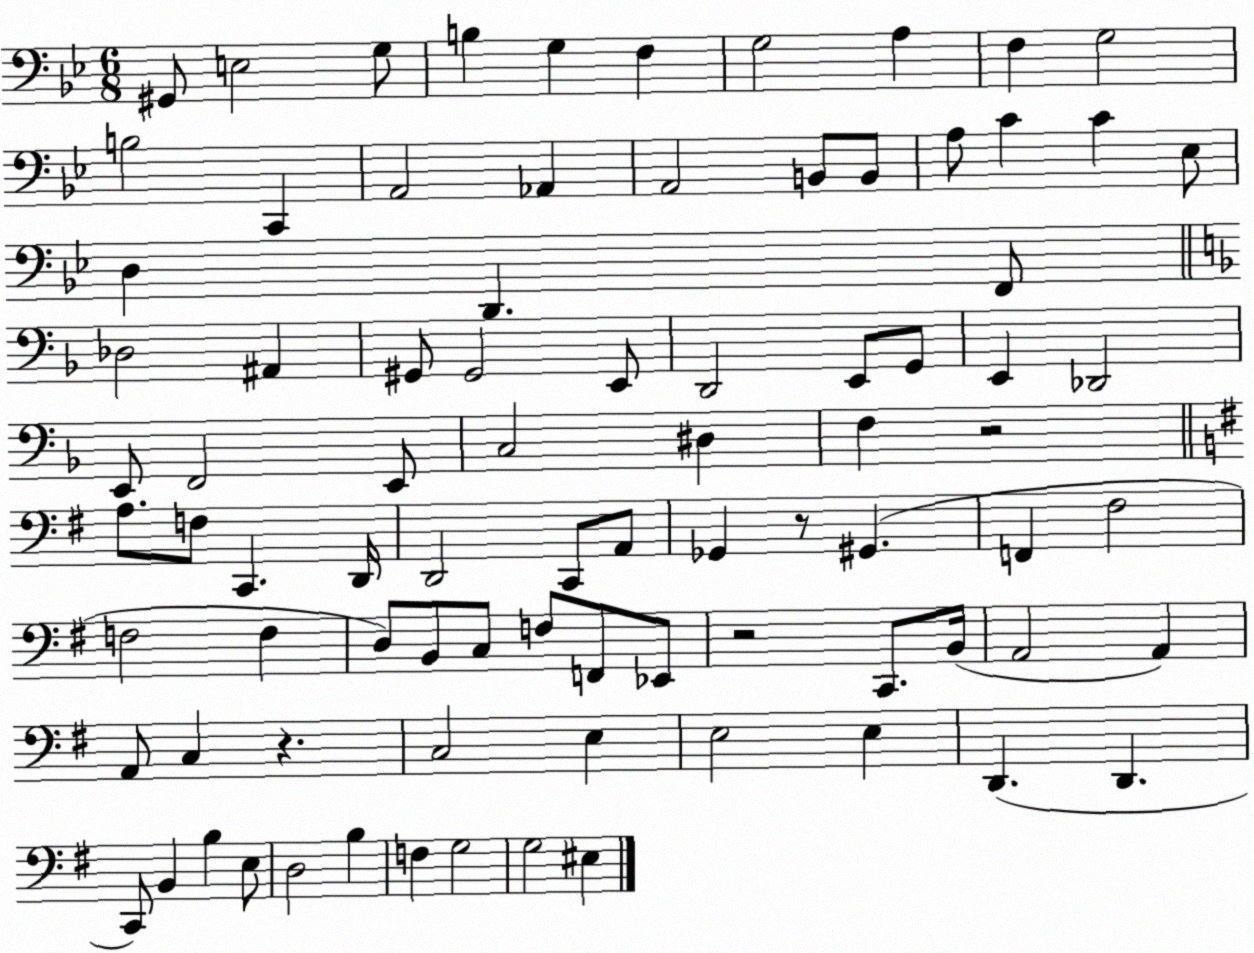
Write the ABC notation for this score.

X:1
T:
M:6/8
L:1/8
K:Bb clef=bass
^G,, =E,4 =G, | =B,2 G,2 F,2 | G,4 A,2 | F,2 G,4 |
=B,4 C,,2 | A,,4 _A,,2 | A,,4 =B,, =B,, | A, C2 C2 E, |
D,2 D,,3 F,, ||
K:F clef=bass
_D,4 ^A,,2 | ^G,, ^G,,4 E,, | D,,4 E,, G,, | E,,2 _D,,4 |
E,, F,,4 E,, | C,4 ^D,2 | F,2 z4 ||
K:G clef=bass
A,3/2 =F, C,,3 D,,/2 | D,,4 C,, A,, | _G,,2 z (^G,,3 | =F,,2 ^F,4 |
=F,4 =F,2 | D,) B,, C, =F, =F,, _E,, | z4 C,,3/2 (B,,/2 | A,,4 A,,2) |
A,, C,2 z3 | C,4 E,2 | E,4 E,2 | (D,,3 D,,3 |
C,,) B,,2 B,2 E, | D,4 B,2 | =F,2 G,4 | G,4 ^E,2 |]